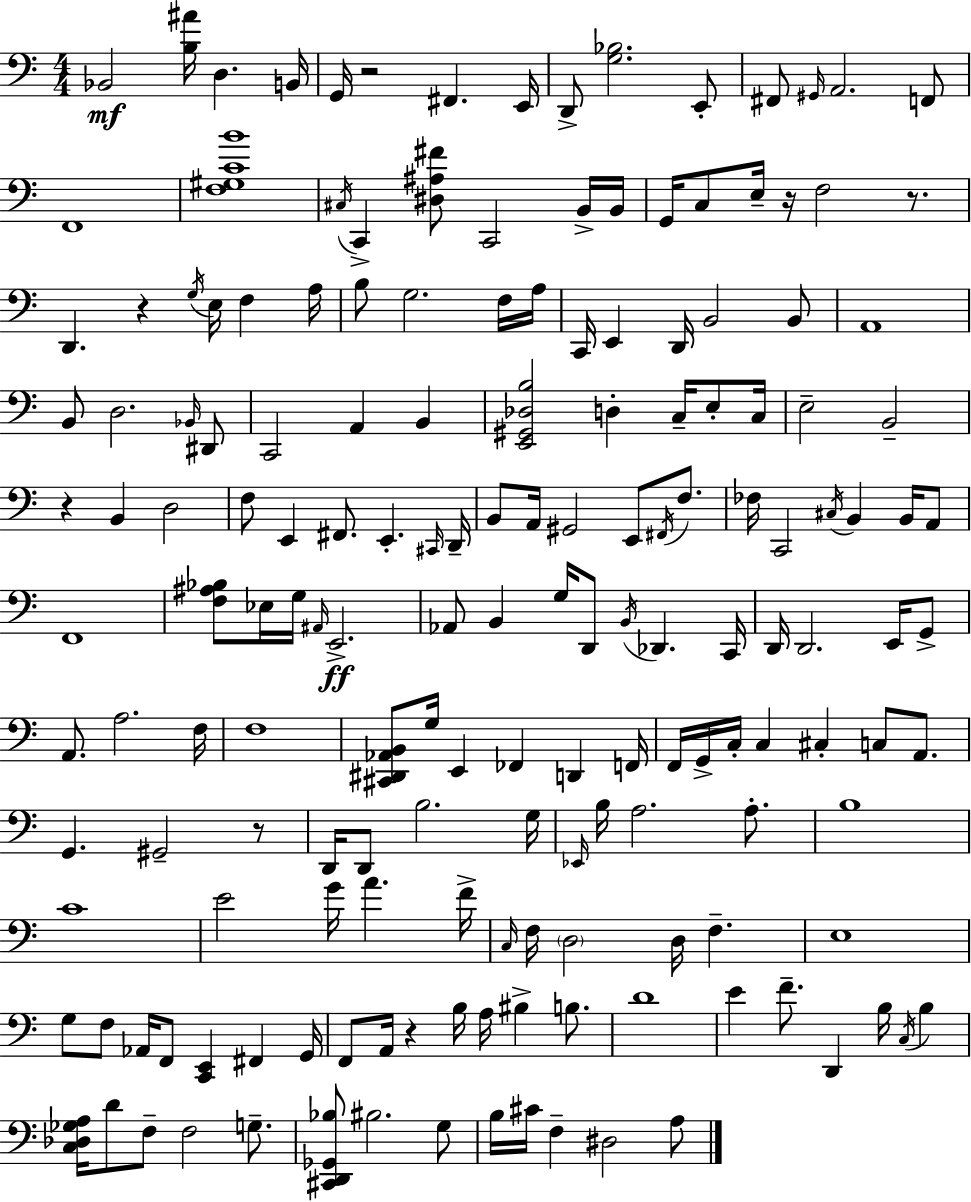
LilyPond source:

{
  \clef bass
  \numericTimeSignature
  \time 4/4
  \key c \major
  bes,2\mf <b ais'>16 d4. b,16 | g,16 r2 fis,4. e,16 | d,8-> <g bes>2. e,8-. | fis,8 \grace { gis,16 } a,2. f,8 | \break f,1 | <f gis c' b'>1 | \acciaccatura { cis16 } c,4-> <dis ais fis'>8 c,2 b,16-> b,16 | g,16 c8 e16-- r16 f2 r8. | \break d,4. r4 \acciaccatura { g16 } e16 f4 a16 | b8 g2. f16 a16 | c,16 e,4 d,16 b,2 b,8 | a,1 | \break b,8 d2. \grace { bes,16 } dis,8 | c,2 a,4 b,4 | <e, gis, des b>2 d4-. c16-- e8-. c16 | e2-- b,2-- | \break r4 b,4 d2 | f8 e,4 fis,8. e,4.-. \grace { cis,16 } d,16-- | b,8 a,16 gis,2 e,8 \acciaccatura { fis,16 } f8. | fes16 c,2 \acciaccatura { cis16 } b,4 b,16 a,8 | \break f,1 | <f ais bes>8 ees16 g16 \grace { ais,16 } e,2.->\ff | aes,8 b,4 g16 d,8 \acciaccatura { b,16 } des,4. c,16 | d,16 d,2. e,16 g,8-> | \break a,8. a2. f16 | f1 | <cis, dis, aes, b,>8 g16 e,4 fes,4 d,4 f,16 | f,16 g,16-> c16-. c4 cis4-. c8 a,8. | \break g,4. gis,2-- r8 | d,16 d,8 b2. g16 | \grace { ees,16 } b16 a2. a8.-. | b1 | \break c'1 | e'2 g'16 a'4. f'16-> | \grace { c16 } f16 \parenthesize d2 d16 f4.-- | e1 | \break g8 f8 aes,16 f,8 <c, e,>4 fis,4 g,16 | f,8 a,16 r4 b16 a16 bis4-> b8. | d'1 | e'4 f'8.-- d,4 b16 \acciaccatura { c16 } b4 | \break <c des ges a>16 d'8 f8-- f2 g8.-- | <cis, d, ges, bes>8 bis2. g8 | b16 cis'16 f4-- dis2 a8 | \bar "|."
}